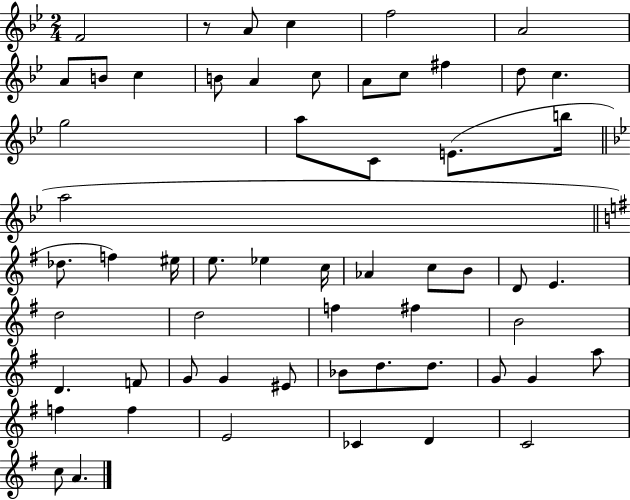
X:1
T:
M:2/4
L:1/8
K:Bb
F4 | z A c2 | f4 | A4 |
A =B c2 | =B A2 c | A c ^f2 | d c3 |
g4 | a C (=E3/2 =b/2 ||
K:Gm
a4 ||
K:G
_d3/2 =f2) ^e/2 | e3/2 _e2 c/2 | _A2 c B | D E3 |
d4 | d4 | =f2 ^f2 | B4 |
D3 =F | G G2 ^E | _B d3/2 d3/2 | G G2 a |
=f2 =f2 | E4 | _C2 D2 | C4 |
c A3 |]